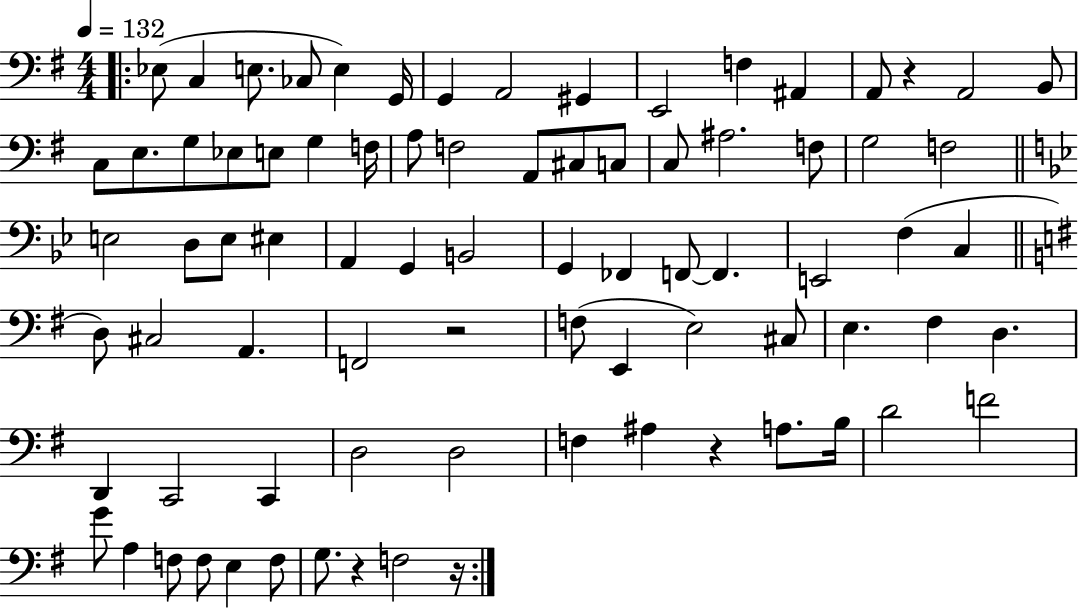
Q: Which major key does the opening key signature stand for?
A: G major